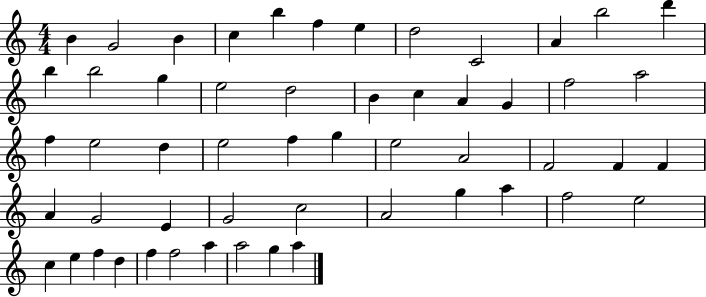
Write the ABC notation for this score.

X:1
T:
M:4/4
L:1/8
K:C
B2 G4 B2 | c2 b2 f2 e2 | d4 C4 | A2 b4 d'2 |
b2 b4 g2 | e4 d4 | B2 c2 A2 G2 | f4 a4 |
f2 e4 d2 | e4 f2 g2 | e4 A4 | F4 F2 F2 |
A2 G4 E2 | G4 c4 | A4 g2 a2 | f4 e4 |
c2 e2 f2 d2 | f2 f4 a2 | a4 g2 a2 |]